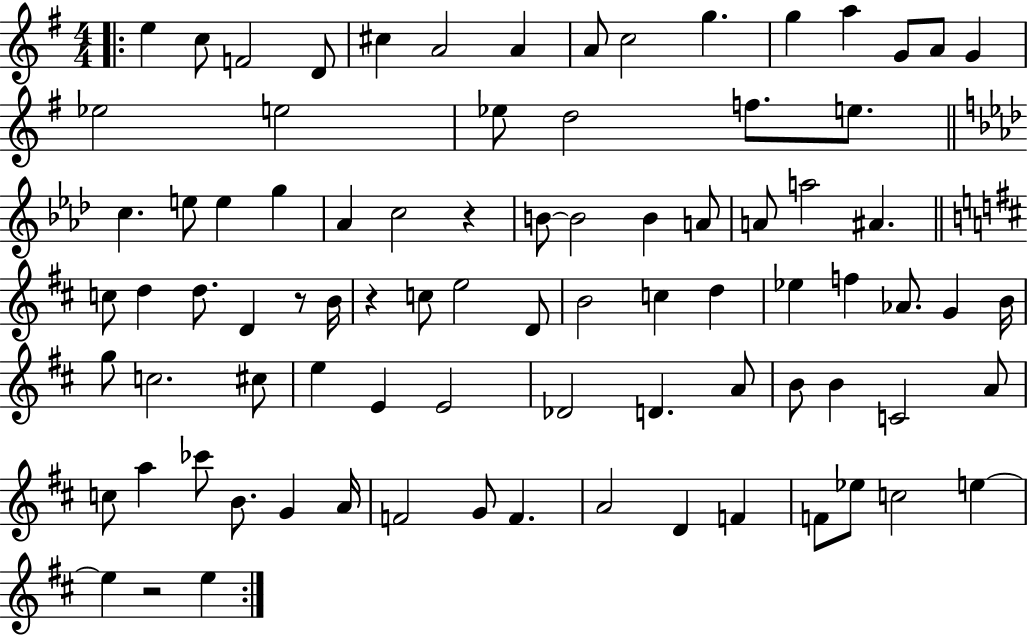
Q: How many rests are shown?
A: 4